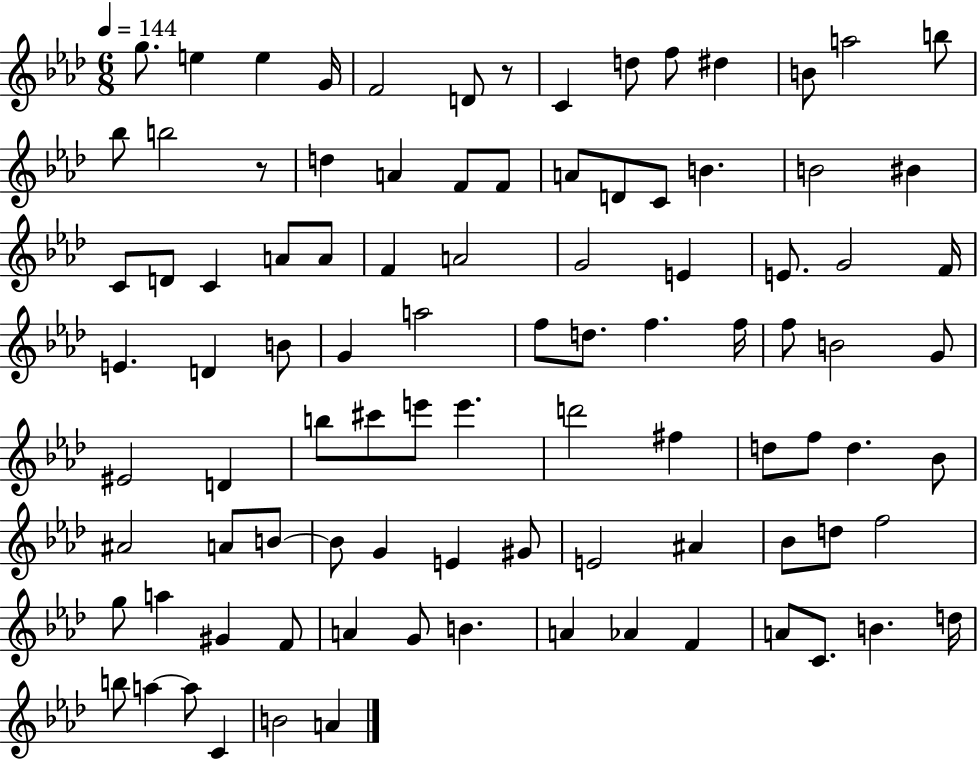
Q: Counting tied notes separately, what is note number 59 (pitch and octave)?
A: F5